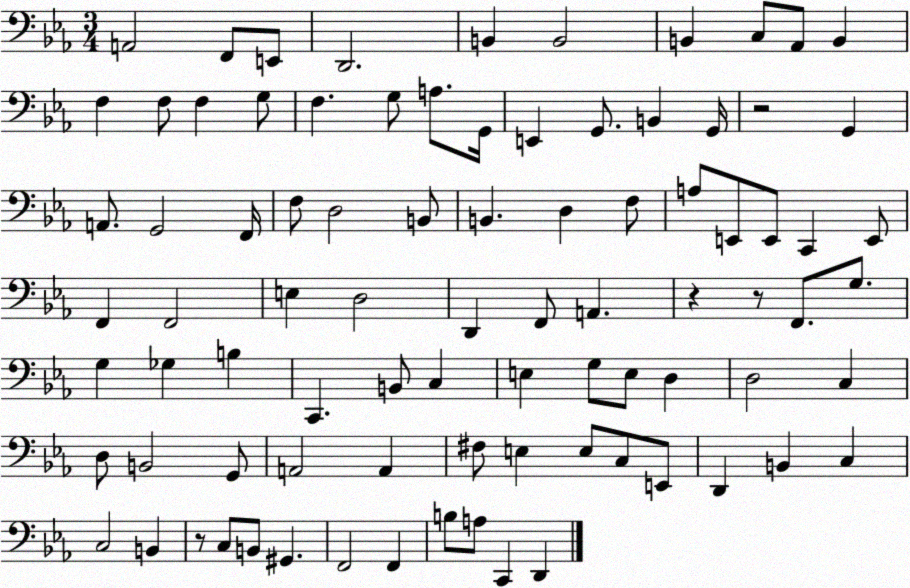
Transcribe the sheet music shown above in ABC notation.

X:1
T:
M:3/4
L:1/8
K:Eb clef=bass
=A,,4 F,, =E,, | D,,6 | =B,,2 =B,,4 | =B,,2 C, A,, =B,,2 |
F,2 F, F,2 G, | F,3 G, =A,3/2 G,,/2 | =E,,2 G,,3/2 =B,,2 G,,/2 | z4 G,,2 |
=A,,3/2 G,,4 F,,/2 | F, D,4 =B,, | =B,,3 D,2 F, | =A, =E,, =E,, C,,2 =E,, |
F,,2 F,,4 | =E,2 D,4 | D,,2 F,, =A,,3 | z2 z F,,3/2 G,3/2 |
G,2 _G,2 =B,2 | C,,3 =B,, C,2 | =E,2 G, =E, D,2 | D,4 C,2 |
D, =B,,4 G,, | =A,,4 =A,,2 | ^F, =E,2 =E, C, =E,, | D,,2 =B,,2 C,2 |
C,4 =B,,2 | z C, =B,, ^G,,3 | F,,4 F,,2 | =B, =A, C,,2 D,,2 |]